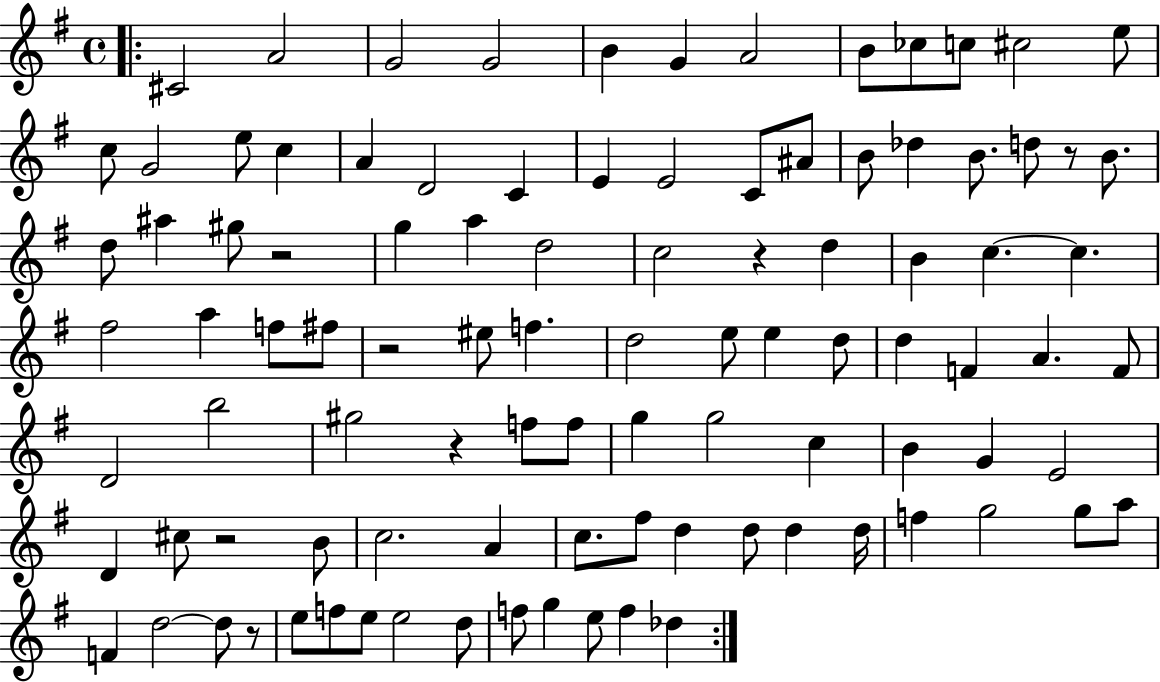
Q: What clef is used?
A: treble